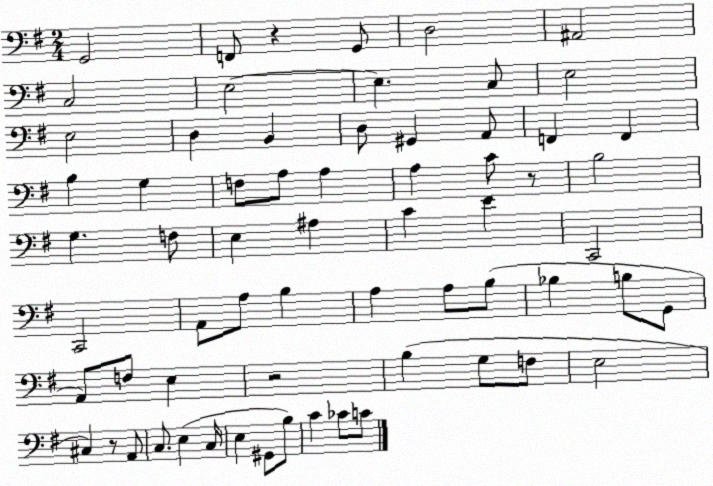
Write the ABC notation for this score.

X:1
T:
M:2/4
L:1/8
K:G clef=bass
G,,4 | =F,, z2 G,, | D,4 | ^A,,4 |
C,4 | E,4- | E,3 C, | E,4 |
E,4 | D,2 B,,2 | D, ^G,,2 A,, | =F,,2 =F,,2 |
B,2 G,2 | =F, A, A,2 | A,2 C z | B,4 |
G,3 =F, | E,2 ^A,2 | C2 E2 | C,,4 |
C,,4 | A,, A, B,2 | A,2 A, (B, | _B,2 =B, G,, |
A,,) =F, E,2 | z4 | (B,2 G, =F, | E,4 |
^C,2) z A,, | C,3/2 (E,2 C,/2 | E,2 ^G,, B,) | C2 _C =C |]